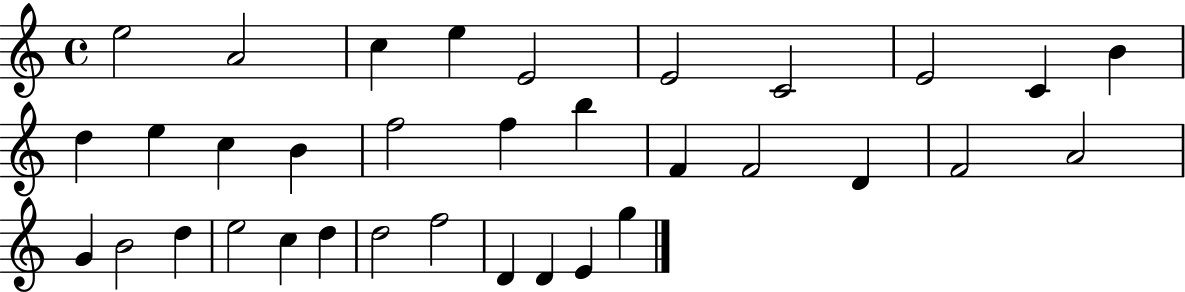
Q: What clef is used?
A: treble